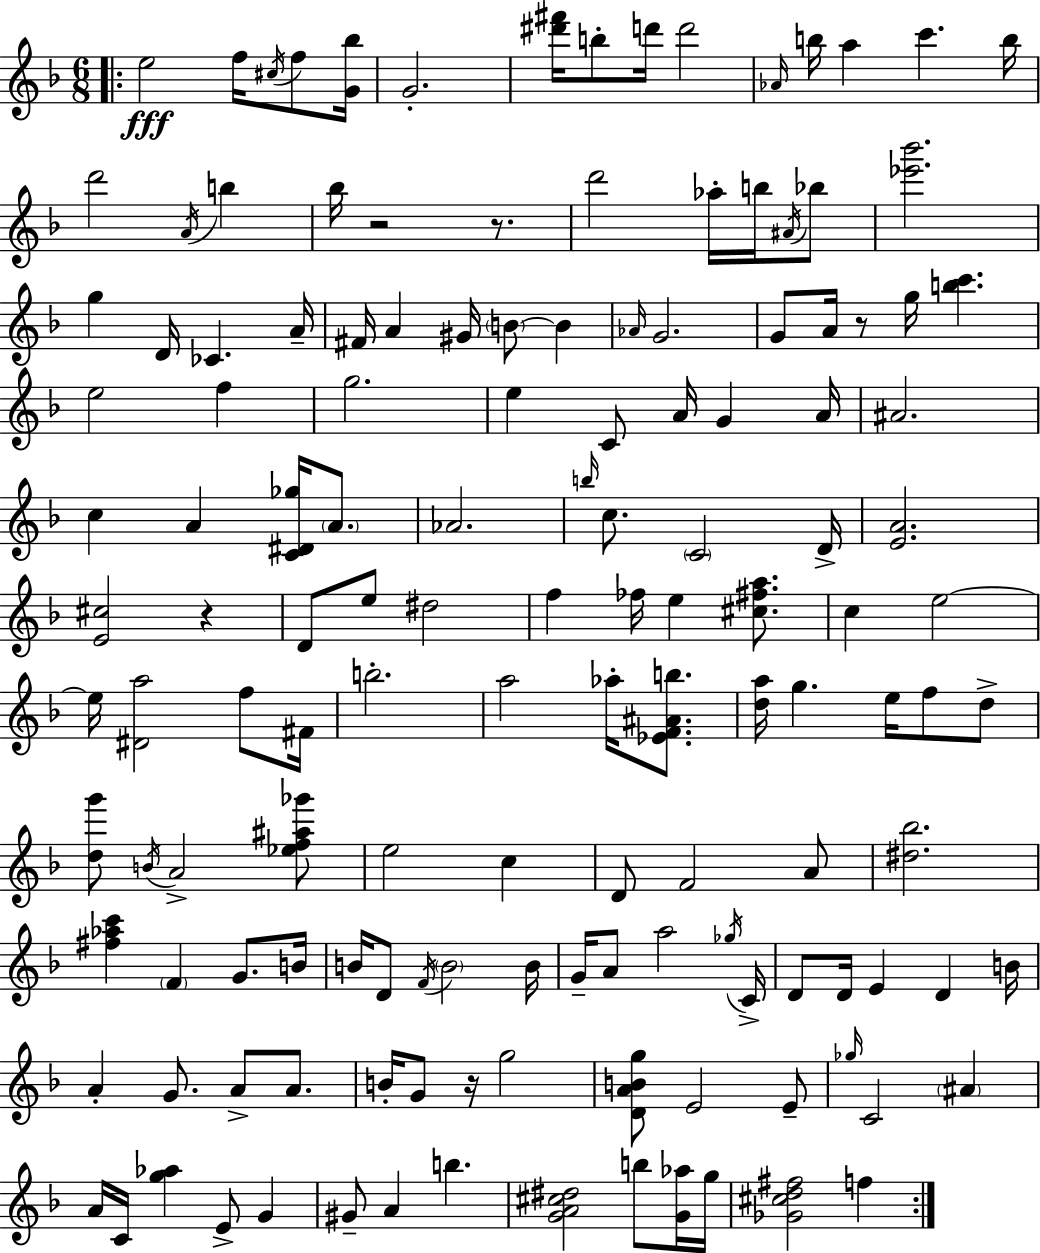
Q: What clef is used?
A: treble